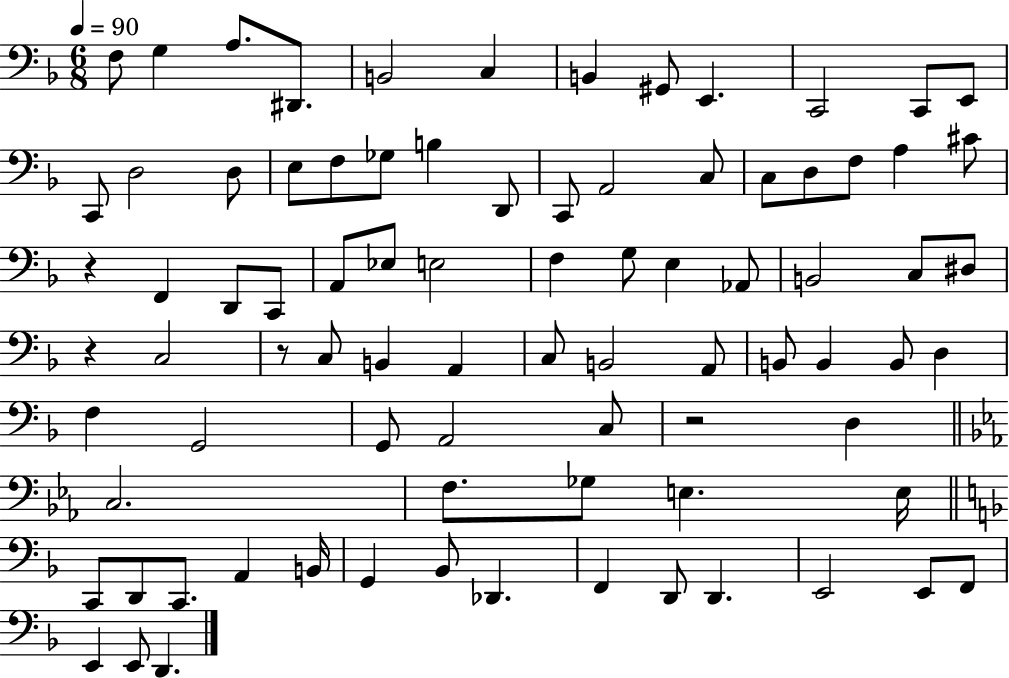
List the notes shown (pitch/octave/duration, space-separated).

F3/e G3/q A3/e. D#2/e. B2/h C3/q B2/q G#2/e E2/q. C2/h C2/e E2/e C2/e D3/h D3/e E3/e F3/e Gb3/e B3/q D2/e C2/e A2/h C3/e C3/e D3/e F3/e A3/q C#4/e R/q F2/q D2/e C2/e A2/e Eb3/e E3/h F3/q G3/e E3/q Ab2/e B2/h C3/e D#3/e R/q C3/h R/e C3/e B2/q A2/q C3/e B2/h A2/e B2/e B2/q B2/e D3/q F3/q G2/h G2/e A2/h C3/e R/h D3/q C3/h. F3/e. Gb3/e E3/q. E3/s C2/e D2/e C2/e. A2/q B2/s G2/q Bb2/e Db2/q. F2/q D2/e D2/q. E2/h E2/e F2/e E2/q E2/e D2/q.